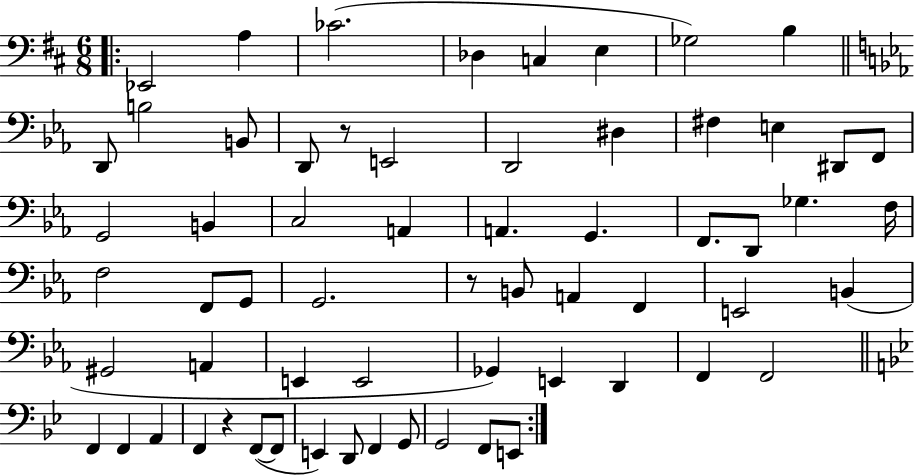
X:1
T:
M:6/8
L:1/8
K:D clef=bass
|: _E,,4 A,2 | (_C6 | _D,2 =C,2 E,2 | _G,4) B,2 ||
K:Eb clef=bass
D,, =B,4 =B,, | D,, z =E,,4 | D,,4 ^D,2 | ^F,2 =E,2 ^D,, =F,, |
G,,4 =B,,2 | C,4 =A,,2 | =A,,3 G,,3 | F,,3/2 D,, _G,3 F,/2 |
F,4 F,, G,, | G,,6 | z =B,, =A,,2 F,,2 | =E,,4 (=B,,2 |
^G,,4 =A,,2 | =E,,2 =E,,4 | _G,,2) =E,,2 D,,2 | F,,2 F,,4 ||
K:Bb clef=bass
F,,2 F,,2 A,,2 | F,,2 z2 (F,,- F,, | =E,,2) D,, F,,2 G,, | G,,4 F,, =E,, :|